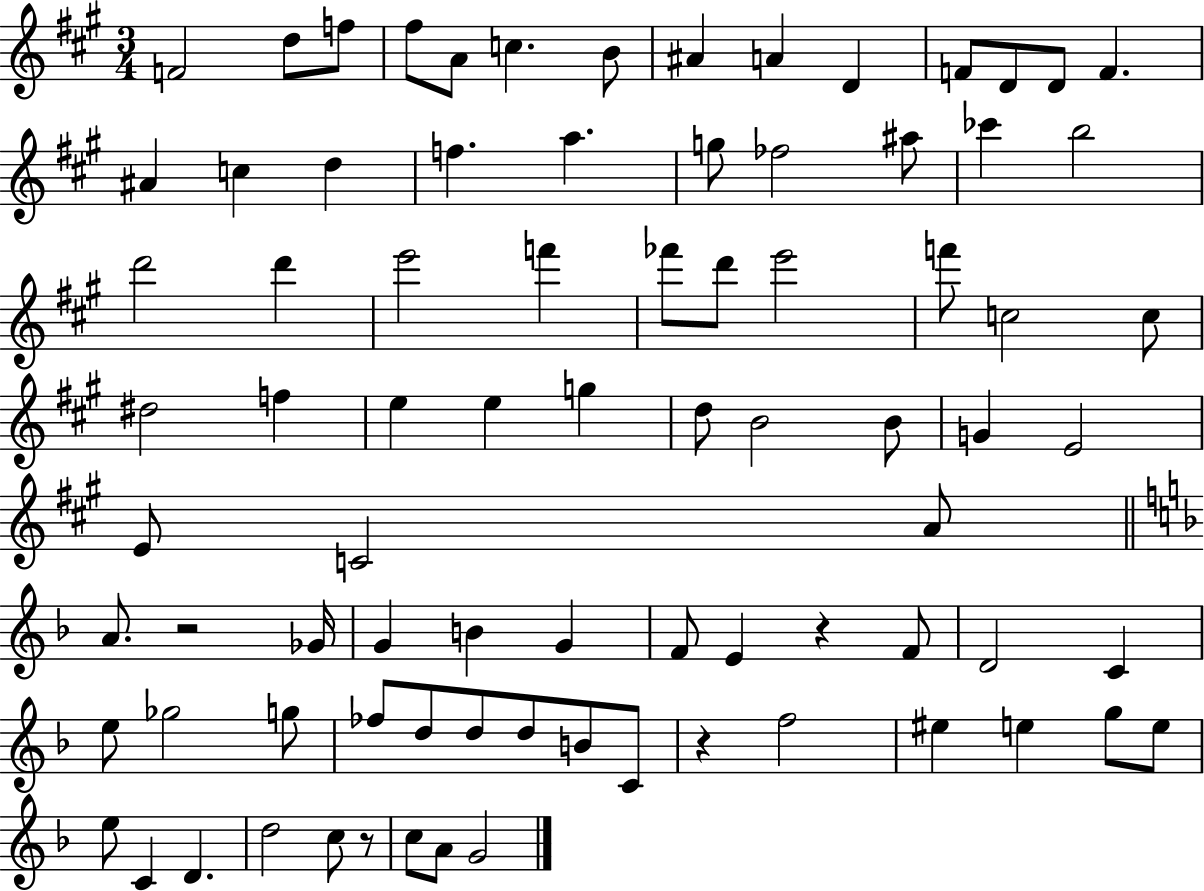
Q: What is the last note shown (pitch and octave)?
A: G4